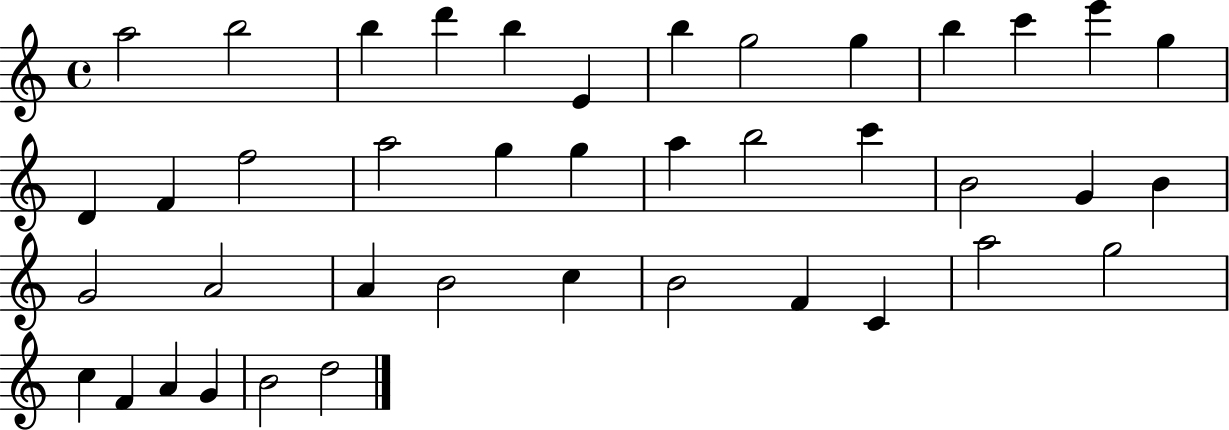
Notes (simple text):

A5/h B5/h B5/q D6/q B5/q E4/q B5/q G5/h G5/q B5/q C6/q E6/q G5/q D4/q F4/q F5/h A5/h G5/q G5/q A5/q B5/h C6/q B4/h G4/q B4/q G4/h A4/h A4/q B4/h C5/q B4/h F4/q C4/q A5/h G5/h C5/q F4/q A4/q G4/q B4/h D5/h